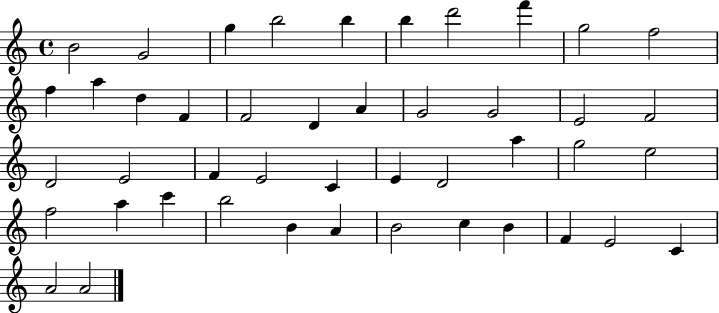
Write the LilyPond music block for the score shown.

{
  \clef treble
  \time 4/4
  \defaultTimeSignature
  \key c \major
  b'2 g'2 | g''4 b''2 b''4 | b''4 d'''2 f'''4 | g''2 f''2 | \break f''4 a''4 d''4 f'4 | f'2 d'4 a'4 | g'2 g'2 | e'2 f'2 | \break d'2 e'2 | f'4 e'2 c'4 | e'4 d'2 a''4 | g''2 e''2 | \break f''2 a''4 c'''4 | b''2 b'4 a'4 | b'2 c''4 b'4 | f'4 e'2 c'4 | \break a'2 a'2 | \bar "|."
}